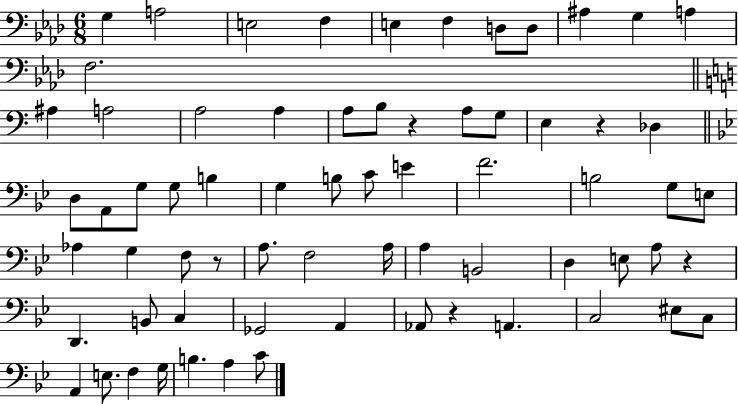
X:1
T:
M:6/8
L:1/8
K:Ab clef=bass
G,2 =A,4 | =E,4 F,2 | =E,2 F,2 =D, =D, | ^A,2 G,2 =A,2 |
F,6 ||
K:C clef=bass
^A,2 =A,4 | A,4 A,2 | A, B, z2 A, G, | E,2 z2 _D,2 ||
K:Bb clef=bass
D, A,, G, G, =B,2 | G,2 =B, C =E2 | F6 | =B,4 G, =E, |
_A,2 G,2 F, z | A,3/2 F,4 A,/2 | A,2 =B,,4 | D,2 =E, A, z2 |
D,,3 =B,, C,2 | _G,,4 A,,2 | _A,, z2 =A,,3 | C,4 ^E, C, |
A,,2 =E,3/2 F,2 G,/2 | =B,3 A,2 C |]